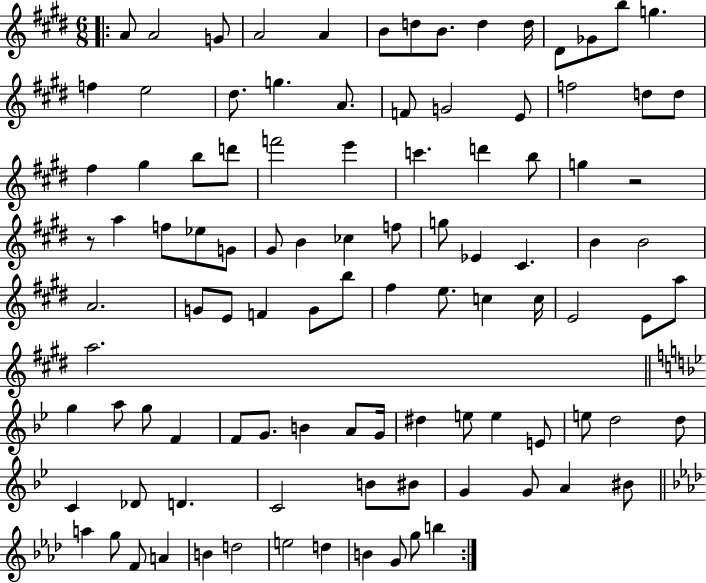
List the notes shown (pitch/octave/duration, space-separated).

A4/e A4/h G4/e A4/h A4/q B4/e D5/e B4/e. D5/q D5/s D#4/e Gb4/e B5/e G5/q. F5/q E5/h D#5/e. G5/q. A4/e. F4/e G4/h E4/e F5/h D5/e D5/e F#5/q G#5/q B5/e D6/e F6/h E6/q C6/q. D6/q B5/e G5/q R/h R/e A5/q F5/e Eb5/e G4/e G#4/e B4/q Cb5/q F5/e G5/e Eb4/q C#4/q. B4/q B4/h A4/h. G4/e E4/e F4/q G4/e B5/e F#5/q E5/e. C5/q C5/s E4/h E4/e A5/e A5/h. G5/q A5/e G5/e F4/q F4/e G4/e. B4/q A4/e G4/s D#5/q E5/e E5/q E4/e E5/e D5/h D5/e C4/q Db4/e D4/q. C4/h B4/e B#4/e G4/q G4/e A4/q B#4/e A5/q G5/e F4/e A4/q B4/q D5/h E5/h D5/q B4/q G4/e G5/e B5/q